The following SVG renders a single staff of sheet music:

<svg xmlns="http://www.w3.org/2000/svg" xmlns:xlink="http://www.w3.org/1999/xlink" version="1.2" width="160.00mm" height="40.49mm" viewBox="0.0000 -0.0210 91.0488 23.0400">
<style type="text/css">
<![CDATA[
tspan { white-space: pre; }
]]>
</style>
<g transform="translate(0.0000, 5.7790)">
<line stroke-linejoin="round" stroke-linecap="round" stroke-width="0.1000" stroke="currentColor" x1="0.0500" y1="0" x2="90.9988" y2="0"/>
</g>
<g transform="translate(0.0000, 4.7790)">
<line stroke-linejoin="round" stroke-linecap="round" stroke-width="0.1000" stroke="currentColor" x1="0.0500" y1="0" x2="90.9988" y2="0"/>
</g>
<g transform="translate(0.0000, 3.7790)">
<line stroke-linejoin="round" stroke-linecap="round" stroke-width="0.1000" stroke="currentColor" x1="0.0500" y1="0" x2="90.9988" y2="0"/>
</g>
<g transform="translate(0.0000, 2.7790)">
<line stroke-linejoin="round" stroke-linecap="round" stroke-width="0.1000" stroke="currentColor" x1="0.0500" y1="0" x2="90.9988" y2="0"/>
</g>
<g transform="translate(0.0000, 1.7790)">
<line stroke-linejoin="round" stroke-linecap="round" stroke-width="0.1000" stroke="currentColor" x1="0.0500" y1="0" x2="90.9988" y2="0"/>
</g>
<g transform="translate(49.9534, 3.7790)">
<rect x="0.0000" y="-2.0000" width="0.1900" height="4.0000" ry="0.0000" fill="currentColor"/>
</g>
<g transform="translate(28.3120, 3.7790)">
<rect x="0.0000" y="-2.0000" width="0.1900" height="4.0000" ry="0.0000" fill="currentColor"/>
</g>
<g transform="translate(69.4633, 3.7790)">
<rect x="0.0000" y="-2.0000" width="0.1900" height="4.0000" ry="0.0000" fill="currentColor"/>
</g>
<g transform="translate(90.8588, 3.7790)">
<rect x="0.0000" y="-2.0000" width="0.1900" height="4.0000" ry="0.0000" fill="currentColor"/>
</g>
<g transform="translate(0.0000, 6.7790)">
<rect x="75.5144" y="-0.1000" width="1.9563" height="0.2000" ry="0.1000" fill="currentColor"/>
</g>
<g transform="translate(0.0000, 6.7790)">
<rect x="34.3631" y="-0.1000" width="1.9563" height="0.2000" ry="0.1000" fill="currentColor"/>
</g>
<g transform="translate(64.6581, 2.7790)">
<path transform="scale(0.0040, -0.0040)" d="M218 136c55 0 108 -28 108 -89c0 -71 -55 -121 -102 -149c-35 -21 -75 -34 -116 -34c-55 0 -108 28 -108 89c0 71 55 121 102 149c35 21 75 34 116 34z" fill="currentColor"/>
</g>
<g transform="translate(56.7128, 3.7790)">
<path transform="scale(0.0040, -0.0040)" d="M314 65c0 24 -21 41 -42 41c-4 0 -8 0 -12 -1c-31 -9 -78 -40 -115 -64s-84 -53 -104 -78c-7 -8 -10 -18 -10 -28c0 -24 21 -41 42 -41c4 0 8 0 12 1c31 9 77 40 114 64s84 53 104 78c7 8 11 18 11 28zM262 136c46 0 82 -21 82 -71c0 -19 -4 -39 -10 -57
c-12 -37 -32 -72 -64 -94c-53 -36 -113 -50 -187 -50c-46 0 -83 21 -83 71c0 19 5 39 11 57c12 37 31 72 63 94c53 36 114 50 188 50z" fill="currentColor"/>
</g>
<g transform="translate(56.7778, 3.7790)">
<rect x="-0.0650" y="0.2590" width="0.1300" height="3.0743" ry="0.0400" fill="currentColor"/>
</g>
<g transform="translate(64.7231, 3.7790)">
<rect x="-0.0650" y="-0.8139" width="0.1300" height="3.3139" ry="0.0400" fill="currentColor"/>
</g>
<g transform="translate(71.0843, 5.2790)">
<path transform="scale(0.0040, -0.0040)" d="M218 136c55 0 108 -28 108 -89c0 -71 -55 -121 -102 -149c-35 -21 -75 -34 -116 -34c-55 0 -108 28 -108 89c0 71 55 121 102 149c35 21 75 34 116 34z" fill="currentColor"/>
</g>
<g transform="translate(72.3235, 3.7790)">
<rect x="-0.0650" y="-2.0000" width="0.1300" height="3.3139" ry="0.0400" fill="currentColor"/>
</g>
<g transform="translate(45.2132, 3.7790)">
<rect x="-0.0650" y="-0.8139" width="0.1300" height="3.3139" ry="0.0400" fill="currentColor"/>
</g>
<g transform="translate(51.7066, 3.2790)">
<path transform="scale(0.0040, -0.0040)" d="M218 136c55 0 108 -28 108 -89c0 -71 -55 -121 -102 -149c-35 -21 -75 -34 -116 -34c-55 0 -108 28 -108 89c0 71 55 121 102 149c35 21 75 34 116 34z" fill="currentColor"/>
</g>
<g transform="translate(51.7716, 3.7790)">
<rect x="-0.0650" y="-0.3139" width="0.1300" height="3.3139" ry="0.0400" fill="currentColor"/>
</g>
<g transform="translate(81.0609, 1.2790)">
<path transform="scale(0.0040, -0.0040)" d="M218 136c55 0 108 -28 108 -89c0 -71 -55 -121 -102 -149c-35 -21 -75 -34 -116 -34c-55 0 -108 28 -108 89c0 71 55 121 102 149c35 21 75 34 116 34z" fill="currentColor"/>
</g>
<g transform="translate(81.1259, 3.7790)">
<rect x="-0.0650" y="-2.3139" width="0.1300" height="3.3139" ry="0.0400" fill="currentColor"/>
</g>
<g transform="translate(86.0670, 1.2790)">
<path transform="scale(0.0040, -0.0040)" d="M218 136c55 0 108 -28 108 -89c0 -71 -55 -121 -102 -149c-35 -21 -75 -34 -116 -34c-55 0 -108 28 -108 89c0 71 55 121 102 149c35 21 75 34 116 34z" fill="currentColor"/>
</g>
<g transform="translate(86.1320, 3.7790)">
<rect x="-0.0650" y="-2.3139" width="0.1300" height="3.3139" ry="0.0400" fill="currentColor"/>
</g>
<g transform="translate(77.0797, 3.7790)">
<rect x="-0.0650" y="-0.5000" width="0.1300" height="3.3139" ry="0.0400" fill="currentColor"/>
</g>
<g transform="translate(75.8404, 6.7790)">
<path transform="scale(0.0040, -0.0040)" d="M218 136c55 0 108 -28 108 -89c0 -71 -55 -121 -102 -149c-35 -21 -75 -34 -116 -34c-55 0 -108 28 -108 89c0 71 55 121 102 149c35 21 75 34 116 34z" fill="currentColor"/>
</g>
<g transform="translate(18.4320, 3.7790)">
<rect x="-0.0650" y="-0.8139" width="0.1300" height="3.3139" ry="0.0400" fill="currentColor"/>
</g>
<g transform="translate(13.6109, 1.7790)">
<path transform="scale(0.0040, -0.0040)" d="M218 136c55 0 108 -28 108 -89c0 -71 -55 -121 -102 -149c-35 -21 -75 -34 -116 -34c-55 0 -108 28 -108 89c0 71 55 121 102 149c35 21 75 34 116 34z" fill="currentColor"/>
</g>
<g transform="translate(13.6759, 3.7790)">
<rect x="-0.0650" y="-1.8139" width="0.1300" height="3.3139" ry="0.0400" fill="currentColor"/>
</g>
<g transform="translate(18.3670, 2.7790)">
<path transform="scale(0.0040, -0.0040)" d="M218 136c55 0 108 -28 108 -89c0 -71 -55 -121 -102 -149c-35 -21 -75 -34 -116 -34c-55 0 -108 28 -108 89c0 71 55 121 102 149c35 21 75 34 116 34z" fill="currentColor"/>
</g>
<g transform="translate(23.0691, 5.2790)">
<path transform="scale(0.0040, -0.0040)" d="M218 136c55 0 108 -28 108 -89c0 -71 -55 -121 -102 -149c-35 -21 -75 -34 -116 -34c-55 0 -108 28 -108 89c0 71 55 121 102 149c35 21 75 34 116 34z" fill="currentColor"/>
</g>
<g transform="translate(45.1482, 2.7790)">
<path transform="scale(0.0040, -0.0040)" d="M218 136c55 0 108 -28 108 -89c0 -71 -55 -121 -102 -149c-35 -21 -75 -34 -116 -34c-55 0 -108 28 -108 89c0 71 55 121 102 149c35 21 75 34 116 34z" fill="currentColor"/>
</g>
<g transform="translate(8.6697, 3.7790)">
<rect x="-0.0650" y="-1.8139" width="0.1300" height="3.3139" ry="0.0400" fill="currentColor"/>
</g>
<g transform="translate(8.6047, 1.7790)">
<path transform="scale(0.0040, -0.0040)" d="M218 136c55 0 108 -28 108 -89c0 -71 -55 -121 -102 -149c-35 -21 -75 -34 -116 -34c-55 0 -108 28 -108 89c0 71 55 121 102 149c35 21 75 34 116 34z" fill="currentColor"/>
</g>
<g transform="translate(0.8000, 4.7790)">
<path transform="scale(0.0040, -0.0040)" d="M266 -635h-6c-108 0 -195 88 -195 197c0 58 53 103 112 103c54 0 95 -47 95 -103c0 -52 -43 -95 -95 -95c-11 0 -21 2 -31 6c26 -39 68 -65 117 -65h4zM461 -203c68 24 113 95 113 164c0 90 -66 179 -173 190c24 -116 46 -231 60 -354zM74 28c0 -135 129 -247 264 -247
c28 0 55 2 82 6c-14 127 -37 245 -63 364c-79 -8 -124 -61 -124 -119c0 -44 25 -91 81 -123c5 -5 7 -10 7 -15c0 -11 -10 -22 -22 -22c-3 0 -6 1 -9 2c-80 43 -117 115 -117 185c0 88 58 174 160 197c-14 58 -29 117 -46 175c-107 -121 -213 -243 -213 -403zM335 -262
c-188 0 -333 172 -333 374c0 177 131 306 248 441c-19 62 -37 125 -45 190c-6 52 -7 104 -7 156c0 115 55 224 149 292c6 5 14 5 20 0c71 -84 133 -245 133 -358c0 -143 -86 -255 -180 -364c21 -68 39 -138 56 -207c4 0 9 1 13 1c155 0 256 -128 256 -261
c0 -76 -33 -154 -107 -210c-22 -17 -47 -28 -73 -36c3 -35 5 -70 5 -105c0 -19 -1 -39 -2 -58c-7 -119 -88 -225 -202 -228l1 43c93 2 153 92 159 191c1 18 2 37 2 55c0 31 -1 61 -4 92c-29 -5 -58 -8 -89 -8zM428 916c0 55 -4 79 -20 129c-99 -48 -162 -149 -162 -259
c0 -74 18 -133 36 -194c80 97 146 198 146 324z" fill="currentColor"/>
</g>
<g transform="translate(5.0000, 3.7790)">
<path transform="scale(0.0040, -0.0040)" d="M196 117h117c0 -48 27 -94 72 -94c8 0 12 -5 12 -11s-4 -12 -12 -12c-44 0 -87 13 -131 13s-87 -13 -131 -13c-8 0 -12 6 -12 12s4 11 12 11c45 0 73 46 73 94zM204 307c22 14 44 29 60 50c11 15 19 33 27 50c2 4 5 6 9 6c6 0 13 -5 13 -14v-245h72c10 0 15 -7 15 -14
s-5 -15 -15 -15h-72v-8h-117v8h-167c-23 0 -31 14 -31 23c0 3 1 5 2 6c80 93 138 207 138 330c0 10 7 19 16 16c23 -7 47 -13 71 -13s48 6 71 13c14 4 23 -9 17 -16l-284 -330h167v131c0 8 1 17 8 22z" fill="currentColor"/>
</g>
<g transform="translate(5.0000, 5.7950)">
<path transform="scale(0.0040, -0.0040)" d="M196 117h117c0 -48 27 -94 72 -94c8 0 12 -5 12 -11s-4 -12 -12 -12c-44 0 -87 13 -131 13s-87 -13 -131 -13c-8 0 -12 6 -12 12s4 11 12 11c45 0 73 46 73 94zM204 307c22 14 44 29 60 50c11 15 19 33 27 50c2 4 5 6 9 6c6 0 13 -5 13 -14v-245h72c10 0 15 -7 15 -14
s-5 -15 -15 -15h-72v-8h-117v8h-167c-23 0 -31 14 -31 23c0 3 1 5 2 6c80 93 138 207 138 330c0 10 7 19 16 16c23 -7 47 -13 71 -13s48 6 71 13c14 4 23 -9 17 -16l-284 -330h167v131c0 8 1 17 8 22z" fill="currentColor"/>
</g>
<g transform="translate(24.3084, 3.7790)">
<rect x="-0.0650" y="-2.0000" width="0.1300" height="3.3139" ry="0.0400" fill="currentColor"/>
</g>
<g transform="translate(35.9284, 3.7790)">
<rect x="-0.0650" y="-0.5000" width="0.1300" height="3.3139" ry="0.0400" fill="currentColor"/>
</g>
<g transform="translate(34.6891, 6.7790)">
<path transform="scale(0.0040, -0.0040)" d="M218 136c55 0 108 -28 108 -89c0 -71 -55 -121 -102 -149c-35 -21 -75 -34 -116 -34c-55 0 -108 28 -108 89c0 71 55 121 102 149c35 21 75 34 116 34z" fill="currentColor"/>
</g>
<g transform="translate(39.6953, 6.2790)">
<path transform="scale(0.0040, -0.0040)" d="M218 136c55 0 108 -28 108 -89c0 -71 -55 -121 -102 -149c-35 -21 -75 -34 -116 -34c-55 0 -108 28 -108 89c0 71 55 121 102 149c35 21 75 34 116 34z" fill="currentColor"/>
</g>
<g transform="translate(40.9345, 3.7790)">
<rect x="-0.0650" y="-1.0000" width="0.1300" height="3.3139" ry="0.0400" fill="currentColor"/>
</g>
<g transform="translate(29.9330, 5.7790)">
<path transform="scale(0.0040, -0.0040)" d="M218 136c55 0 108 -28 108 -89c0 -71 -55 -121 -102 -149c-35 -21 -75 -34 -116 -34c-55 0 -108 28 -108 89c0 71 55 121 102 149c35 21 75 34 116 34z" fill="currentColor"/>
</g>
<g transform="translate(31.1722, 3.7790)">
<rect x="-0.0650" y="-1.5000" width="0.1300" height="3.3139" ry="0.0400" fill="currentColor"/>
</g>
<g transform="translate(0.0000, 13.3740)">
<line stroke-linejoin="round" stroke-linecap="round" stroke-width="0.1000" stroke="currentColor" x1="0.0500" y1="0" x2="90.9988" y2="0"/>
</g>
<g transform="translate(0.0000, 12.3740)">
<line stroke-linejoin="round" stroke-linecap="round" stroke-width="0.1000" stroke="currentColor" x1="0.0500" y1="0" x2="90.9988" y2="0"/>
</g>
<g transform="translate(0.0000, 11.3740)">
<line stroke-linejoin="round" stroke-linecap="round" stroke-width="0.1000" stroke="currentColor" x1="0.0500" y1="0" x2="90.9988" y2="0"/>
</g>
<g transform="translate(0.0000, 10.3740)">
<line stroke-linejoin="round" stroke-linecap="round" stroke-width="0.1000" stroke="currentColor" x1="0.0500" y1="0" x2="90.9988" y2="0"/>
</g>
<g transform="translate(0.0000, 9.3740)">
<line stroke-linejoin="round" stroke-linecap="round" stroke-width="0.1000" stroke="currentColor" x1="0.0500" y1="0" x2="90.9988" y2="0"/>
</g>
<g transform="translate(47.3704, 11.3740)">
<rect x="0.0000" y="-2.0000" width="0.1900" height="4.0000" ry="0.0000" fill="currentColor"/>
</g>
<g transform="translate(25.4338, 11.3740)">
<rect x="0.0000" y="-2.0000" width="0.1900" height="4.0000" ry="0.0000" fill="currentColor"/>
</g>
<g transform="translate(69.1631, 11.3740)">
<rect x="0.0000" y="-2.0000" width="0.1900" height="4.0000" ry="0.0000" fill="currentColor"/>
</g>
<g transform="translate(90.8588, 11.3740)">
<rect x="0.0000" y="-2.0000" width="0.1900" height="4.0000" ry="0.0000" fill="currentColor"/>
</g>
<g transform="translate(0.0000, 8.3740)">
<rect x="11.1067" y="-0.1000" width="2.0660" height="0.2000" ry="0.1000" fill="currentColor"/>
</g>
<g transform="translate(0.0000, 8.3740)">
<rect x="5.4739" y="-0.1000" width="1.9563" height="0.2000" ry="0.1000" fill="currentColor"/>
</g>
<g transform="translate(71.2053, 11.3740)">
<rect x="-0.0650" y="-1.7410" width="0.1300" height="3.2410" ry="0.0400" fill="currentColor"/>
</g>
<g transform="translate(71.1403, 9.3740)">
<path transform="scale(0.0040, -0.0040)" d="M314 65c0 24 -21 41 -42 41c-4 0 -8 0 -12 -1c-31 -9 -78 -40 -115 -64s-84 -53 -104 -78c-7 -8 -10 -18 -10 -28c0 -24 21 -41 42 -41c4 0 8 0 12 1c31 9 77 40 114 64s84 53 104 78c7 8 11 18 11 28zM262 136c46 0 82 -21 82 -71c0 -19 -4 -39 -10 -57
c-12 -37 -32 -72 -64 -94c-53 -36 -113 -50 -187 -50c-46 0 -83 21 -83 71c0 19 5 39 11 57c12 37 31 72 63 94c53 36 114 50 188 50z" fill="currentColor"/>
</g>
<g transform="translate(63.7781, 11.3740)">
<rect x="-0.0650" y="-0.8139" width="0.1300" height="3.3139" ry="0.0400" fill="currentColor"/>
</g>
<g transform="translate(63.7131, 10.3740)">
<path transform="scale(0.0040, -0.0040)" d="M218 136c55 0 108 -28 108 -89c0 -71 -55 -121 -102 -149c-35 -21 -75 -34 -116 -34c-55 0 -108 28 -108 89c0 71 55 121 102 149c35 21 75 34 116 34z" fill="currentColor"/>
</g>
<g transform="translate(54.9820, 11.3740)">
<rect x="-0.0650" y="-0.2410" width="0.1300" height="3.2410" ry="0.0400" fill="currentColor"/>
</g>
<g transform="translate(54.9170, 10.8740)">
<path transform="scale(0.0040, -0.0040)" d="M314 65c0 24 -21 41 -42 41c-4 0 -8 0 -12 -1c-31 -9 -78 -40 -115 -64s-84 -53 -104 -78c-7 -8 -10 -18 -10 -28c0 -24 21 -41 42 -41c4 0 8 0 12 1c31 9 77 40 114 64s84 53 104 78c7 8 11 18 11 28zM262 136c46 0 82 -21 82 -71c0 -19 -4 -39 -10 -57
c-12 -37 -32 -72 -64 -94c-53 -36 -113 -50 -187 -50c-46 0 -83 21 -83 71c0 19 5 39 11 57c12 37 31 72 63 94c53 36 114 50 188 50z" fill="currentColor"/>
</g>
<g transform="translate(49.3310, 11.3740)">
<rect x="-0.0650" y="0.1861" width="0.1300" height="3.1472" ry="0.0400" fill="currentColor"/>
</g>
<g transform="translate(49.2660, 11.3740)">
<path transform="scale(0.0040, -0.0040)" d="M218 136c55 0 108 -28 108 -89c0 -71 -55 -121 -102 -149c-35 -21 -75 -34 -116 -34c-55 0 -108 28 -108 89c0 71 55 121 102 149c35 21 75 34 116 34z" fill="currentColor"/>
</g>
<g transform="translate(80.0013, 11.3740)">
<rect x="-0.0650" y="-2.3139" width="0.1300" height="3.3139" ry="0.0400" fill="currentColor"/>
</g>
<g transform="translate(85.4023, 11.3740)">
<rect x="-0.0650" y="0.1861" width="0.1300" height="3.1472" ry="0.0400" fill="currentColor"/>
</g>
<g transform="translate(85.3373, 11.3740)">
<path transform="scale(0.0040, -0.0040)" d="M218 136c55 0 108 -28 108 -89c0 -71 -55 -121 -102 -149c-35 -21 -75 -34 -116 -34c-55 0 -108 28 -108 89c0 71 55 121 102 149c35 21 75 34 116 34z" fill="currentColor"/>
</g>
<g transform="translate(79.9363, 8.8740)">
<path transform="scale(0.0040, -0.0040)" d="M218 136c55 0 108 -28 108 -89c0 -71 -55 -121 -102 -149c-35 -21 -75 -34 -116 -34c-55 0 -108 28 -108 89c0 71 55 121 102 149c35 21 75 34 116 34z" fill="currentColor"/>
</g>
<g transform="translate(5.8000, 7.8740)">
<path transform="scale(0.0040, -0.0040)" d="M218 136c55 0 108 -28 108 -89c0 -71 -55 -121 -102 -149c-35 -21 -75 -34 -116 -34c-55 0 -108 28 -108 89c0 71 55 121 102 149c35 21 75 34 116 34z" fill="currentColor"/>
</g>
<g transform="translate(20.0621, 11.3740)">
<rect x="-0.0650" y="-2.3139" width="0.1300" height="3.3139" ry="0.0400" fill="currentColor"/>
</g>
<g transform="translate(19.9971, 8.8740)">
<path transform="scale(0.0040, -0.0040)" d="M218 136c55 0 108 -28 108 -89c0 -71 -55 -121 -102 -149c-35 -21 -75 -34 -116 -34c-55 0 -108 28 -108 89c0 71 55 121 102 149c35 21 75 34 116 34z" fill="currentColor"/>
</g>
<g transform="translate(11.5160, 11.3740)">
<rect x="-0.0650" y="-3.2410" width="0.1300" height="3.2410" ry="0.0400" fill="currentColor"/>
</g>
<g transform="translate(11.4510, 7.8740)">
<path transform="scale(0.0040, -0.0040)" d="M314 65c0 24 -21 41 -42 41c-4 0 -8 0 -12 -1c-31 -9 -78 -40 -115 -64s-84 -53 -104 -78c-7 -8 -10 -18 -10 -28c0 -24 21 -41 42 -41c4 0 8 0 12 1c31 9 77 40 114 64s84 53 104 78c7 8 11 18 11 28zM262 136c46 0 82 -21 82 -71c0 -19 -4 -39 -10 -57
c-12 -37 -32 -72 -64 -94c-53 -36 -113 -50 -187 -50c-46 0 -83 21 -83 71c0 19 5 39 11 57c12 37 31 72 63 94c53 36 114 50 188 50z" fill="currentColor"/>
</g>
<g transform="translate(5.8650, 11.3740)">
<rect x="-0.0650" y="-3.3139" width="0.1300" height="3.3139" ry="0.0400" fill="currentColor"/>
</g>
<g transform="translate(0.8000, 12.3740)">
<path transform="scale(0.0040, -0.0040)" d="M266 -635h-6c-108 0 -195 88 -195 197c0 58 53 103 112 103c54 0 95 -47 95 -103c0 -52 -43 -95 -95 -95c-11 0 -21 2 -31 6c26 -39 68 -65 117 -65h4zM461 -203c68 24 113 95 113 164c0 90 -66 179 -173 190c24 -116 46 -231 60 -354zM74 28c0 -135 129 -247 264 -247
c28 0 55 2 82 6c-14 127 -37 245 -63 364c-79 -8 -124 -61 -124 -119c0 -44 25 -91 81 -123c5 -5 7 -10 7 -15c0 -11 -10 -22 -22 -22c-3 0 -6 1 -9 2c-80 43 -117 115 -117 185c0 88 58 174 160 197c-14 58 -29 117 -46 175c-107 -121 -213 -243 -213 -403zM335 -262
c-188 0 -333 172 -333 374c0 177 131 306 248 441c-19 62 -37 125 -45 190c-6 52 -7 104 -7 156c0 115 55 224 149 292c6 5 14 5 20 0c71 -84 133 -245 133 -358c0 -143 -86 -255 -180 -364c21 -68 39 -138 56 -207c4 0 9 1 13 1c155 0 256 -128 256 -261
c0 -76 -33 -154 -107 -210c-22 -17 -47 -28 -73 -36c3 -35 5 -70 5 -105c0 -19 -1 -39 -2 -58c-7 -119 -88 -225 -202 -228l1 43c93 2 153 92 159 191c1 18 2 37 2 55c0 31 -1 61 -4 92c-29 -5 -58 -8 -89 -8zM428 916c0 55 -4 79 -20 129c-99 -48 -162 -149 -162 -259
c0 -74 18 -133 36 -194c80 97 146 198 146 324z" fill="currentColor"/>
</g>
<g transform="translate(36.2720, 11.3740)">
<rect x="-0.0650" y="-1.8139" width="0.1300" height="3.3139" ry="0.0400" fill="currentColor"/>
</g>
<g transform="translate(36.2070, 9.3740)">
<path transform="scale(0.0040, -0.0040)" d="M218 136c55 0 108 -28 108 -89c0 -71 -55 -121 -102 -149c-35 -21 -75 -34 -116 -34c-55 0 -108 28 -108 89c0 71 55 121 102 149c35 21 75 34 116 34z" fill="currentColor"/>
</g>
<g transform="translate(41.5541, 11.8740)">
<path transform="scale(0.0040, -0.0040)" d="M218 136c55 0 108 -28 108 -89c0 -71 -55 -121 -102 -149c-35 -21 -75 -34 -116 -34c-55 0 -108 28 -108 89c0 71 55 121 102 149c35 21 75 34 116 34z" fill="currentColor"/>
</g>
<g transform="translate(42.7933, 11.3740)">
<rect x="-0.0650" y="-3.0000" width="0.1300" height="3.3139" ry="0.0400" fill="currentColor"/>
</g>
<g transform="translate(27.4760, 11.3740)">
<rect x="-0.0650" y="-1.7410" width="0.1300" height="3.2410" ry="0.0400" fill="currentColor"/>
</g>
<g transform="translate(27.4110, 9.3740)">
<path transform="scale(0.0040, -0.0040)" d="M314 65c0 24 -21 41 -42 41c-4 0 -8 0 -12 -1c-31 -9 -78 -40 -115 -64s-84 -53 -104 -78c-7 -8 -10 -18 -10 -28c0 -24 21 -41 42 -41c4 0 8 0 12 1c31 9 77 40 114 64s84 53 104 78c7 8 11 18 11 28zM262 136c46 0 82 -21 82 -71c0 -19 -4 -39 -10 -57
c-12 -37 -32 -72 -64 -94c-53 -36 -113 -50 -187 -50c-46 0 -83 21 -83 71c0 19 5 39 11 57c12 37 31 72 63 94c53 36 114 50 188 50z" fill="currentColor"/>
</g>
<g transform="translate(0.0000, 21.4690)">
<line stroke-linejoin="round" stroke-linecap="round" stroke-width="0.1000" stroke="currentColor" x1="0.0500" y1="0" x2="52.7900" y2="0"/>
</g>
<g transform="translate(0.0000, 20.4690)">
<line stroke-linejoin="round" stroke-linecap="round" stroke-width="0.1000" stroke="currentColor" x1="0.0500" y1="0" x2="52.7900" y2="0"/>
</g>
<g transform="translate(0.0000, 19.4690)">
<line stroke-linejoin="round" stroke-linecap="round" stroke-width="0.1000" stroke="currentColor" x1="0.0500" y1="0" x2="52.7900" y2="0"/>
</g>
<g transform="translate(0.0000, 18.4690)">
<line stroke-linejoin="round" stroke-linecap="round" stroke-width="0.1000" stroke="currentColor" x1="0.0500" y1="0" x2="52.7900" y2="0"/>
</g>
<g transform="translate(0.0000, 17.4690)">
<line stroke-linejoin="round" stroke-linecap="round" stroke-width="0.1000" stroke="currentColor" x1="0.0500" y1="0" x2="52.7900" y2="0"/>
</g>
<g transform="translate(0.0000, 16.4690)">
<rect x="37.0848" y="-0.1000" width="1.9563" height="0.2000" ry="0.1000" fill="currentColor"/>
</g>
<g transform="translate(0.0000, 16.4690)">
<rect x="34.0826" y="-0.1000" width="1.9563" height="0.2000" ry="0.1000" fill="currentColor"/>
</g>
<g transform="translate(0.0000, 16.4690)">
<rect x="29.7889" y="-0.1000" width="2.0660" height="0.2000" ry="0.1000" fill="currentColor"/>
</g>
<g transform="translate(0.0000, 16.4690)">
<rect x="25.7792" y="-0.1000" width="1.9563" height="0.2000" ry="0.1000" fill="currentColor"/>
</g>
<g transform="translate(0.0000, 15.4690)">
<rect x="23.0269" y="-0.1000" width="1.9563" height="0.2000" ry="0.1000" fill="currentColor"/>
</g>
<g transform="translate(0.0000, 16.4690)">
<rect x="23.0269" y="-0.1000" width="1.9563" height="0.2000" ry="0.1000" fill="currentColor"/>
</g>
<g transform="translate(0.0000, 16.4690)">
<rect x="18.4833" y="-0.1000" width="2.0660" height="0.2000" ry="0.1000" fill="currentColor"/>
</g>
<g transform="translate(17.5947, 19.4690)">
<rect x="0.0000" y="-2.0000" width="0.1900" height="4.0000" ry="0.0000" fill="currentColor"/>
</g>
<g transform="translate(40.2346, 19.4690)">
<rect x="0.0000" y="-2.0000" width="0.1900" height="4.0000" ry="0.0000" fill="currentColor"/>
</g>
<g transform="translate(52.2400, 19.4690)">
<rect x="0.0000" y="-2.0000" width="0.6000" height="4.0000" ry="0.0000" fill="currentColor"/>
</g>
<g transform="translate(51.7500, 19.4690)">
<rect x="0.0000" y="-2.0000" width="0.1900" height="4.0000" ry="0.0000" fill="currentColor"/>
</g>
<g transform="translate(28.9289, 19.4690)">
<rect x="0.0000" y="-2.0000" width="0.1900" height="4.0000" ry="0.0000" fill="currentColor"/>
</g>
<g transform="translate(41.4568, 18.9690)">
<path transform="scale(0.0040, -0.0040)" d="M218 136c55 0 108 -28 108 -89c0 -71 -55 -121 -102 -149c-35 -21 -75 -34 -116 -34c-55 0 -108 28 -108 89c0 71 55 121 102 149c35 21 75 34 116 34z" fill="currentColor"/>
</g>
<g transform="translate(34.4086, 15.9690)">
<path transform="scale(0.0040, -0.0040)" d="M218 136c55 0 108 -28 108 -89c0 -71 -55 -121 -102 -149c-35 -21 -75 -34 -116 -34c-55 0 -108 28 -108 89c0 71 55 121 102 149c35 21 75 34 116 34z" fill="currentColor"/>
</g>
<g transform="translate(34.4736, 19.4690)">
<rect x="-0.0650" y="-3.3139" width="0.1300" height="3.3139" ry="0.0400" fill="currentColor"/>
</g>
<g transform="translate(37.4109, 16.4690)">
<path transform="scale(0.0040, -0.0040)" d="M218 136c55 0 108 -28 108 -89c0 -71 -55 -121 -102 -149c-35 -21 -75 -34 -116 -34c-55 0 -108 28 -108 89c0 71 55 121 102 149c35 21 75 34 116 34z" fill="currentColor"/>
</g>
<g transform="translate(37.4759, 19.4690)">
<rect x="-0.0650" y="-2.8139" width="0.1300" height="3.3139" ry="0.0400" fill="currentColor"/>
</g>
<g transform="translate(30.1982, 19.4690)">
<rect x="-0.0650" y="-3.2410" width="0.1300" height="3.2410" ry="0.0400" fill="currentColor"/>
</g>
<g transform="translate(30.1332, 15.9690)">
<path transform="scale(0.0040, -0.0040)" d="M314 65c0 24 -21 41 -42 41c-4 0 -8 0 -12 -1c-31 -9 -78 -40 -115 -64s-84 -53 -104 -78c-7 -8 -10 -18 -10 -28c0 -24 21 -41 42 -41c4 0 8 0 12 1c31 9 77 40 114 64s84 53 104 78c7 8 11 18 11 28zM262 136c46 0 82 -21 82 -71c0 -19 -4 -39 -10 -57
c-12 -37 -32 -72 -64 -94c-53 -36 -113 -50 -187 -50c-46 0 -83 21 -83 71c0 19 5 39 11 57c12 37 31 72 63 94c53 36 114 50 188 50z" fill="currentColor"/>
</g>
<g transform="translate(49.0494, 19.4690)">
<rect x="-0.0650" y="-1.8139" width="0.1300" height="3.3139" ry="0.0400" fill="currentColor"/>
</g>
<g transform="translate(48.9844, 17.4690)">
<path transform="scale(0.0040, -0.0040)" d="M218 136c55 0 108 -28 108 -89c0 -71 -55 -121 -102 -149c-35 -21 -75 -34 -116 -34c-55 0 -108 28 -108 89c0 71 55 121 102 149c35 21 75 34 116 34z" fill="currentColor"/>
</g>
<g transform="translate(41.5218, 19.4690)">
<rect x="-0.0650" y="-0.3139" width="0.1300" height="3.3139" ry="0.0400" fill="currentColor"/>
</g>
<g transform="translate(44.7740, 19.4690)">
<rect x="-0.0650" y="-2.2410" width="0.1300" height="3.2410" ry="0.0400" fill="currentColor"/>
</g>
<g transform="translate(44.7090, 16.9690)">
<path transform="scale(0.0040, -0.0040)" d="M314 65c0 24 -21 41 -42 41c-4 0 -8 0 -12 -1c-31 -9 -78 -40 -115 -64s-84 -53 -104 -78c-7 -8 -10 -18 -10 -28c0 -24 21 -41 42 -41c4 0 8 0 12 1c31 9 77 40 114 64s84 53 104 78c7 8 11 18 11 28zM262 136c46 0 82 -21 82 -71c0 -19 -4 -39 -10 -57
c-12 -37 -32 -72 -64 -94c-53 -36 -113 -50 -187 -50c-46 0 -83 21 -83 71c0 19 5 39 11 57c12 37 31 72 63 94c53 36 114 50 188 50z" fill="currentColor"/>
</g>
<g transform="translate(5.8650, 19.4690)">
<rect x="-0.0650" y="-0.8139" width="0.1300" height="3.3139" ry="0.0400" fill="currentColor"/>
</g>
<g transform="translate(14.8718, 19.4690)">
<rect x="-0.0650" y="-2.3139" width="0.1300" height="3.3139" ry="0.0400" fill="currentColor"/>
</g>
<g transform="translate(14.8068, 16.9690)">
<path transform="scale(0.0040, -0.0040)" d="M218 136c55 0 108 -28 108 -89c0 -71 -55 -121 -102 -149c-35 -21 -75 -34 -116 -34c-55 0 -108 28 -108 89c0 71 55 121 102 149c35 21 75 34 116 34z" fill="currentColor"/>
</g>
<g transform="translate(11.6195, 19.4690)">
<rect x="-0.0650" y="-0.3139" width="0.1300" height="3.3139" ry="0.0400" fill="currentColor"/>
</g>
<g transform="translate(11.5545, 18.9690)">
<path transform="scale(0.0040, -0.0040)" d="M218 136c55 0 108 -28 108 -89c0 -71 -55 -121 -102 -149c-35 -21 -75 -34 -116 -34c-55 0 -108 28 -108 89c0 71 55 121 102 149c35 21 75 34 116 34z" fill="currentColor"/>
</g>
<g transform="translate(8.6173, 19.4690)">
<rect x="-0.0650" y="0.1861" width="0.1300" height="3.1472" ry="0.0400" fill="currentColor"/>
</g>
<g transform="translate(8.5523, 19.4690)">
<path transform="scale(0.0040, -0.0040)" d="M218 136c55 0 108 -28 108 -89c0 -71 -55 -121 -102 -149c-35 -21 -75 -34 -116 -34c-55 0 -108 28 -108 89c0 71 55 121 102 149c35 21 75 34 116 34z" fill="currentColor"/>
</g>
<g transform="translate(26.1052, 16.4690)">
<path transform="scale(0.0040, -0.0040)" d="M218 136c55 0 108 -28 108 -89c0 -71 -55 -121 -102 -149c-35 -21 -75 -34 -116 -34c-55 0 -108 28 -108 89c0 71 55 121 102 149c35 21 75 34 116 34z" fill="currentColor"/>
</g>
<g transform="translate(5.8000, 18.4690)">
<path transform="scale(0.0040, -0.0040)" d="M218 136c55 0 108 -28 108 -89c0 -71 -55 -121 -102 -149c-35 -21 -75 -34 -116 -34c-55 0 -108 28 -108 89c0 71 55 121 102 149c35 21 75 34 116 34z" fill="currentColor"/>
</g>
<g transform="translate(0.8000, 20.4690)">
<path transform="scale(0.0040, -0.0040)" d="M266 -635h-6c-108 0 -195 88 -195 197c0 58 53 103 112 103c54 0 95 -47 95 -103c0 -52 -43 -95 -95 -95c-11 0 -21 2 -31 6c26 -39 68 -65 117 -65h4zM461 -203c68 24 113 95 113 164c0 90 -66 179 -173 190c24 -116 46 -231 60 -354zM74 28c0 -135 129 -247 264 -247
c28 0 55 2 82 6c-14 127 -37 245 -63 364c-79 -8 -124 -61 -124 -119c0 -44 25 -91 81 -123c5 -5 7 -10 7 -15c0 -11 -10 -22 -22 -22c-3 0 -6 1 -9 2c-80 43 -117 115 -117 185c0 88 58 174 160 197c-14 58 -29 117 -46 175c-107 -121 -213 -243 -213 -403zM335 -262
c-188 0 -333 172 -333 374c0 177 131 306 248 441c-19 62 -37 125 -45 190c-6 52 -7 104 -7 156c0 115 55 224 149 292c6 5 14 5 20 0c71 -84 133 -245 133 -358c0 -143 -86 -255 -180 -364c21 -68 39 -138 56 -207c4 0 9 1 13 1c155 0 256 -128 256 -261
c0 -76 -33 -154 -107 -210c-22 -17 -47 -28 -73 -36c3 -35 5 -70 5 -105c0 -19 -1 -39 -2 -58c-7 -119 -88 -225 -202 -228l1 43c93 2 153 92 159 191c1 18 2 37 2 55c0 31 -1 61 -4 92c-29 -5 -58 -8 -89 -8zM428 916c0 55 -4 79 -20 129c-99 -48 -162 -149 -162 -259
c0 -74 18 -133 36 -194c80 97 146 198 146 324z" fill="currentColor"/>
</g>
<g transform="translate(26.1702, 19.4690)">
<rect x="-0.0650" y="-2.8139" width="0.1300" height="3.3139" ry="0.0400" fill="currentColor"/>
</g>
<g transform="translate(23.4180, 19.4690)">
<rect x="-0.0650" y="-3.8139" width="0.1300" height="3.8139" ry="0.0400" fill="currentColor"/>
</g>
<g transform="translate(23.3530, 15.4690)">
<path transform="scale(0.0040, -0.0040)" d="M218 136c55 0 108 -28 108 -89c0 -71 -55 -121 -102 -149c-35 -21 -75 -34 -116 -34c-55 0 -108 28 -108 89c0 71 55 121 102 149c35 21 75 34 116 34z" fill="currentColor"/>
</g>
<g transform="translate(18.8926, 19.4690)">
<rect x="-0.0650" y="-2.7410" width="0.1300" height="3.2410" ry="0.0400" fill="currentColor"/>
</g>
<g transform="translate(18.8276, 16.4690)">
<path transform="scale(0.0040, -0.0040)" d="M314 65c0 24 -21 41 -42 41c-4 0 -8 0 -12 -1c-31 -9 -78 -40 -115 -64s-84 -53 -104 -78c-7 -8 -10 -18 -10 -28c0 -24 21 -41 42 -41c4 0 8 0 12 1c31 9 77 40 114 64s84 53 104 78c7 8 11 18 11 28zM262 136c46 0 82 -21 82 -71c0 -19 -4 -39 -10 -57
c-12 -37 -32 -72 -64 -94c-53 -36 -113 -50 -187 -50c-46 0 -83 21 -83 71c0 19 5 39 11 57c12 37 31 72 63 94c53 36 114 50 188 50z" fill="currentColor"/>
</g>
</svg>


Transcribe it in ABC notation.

X:1
T:
M:4/4
L:1/8
K:C
f2 f2 d2 F2 | E2 C2 D2 d2 | c2 B4 d2 | F2 C2 g2 g2 |
b2 b4 g2 | f4 f2 A2 | B2 c4 d2 | f4 g2 B2 |
d2 B2 c2 g2 | a4 c'2 a2 | b4 b2 a2 | c2 g4 f2 |]